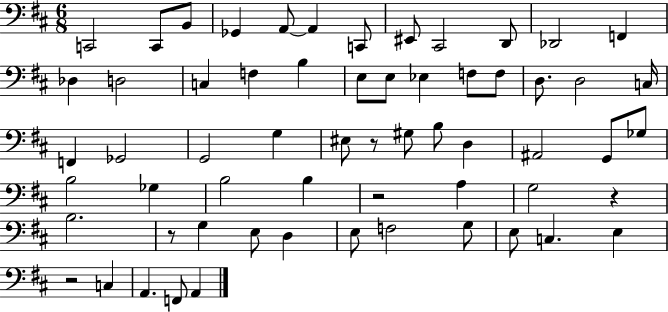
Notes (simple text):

C2/h C2/e B2/e Gb2/q A2/e A2/q C2/e E#2/e C#2/h D2/e Db2/h F2/q Db3/q D3/h C3/q F3/q B3/q E3/e E3/e Eb3/q F3/e F3/e D3/e. D3/h C3/s F2/q Gb2/h G2/h G3/q E#3/e R/e G#3/e B3/e D3/q A#2/h G2/e Gb3/e B3/h Gb3/q B3/h B3/q R/h A3/q G3/h R/q B3/h. R/e G3/q E3/e D3/q E3/e F3/h G3/e E3/e C3/q. E3/q R/h C3/q A2/q. F2/e A2/q